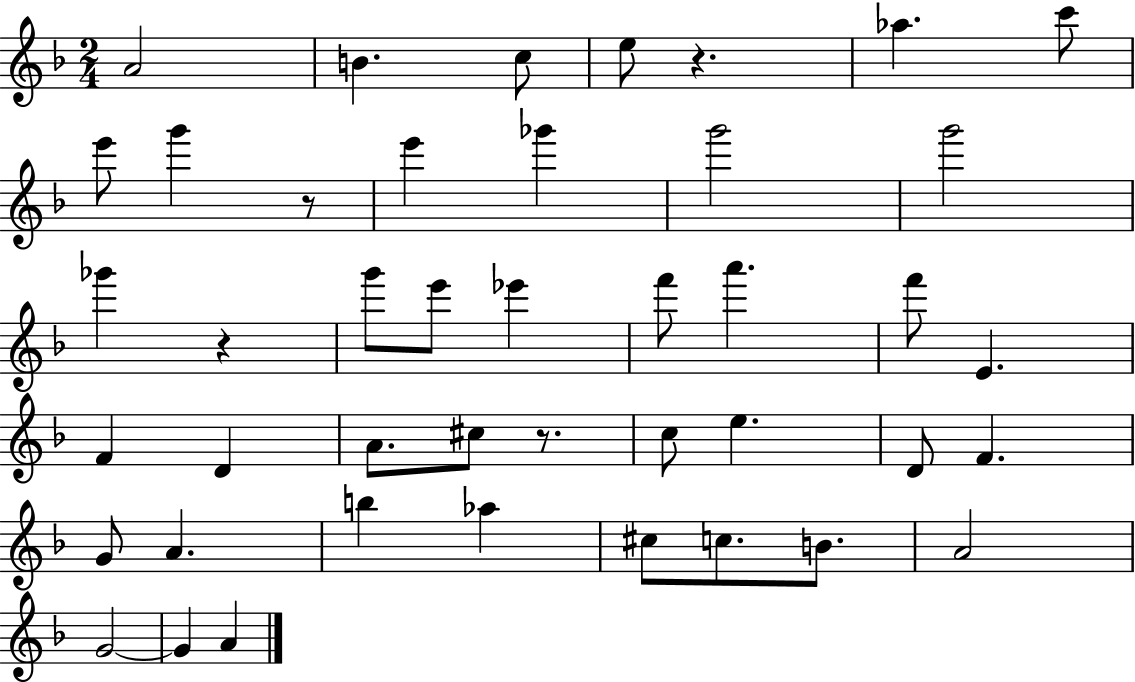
{
  \clef treble
  \numericTimeSignature
  \time 2/4
  \key f \major
  a'2 | b'4. c''8 | e''8 r4. | aes''4. c'''8 | \break e'''8 g'''4 r8 | e'''4 ges'''4 | g'''2 | g'''2 | \break ges'''4 r4 | g'''8 e'''8 ees'''4 | f'''8 a'''4. | f'''8 e'4. | \break f'4 d'4 | a'8. cis''8 r8. | c''8 e''4. | d'8 f'4. | \break g'8 a'4. | b''4 aes''4 | cis''8 c''8. b'8. | a'2 | \break g'2~ | g'4 a'4 | \bar "|."
}